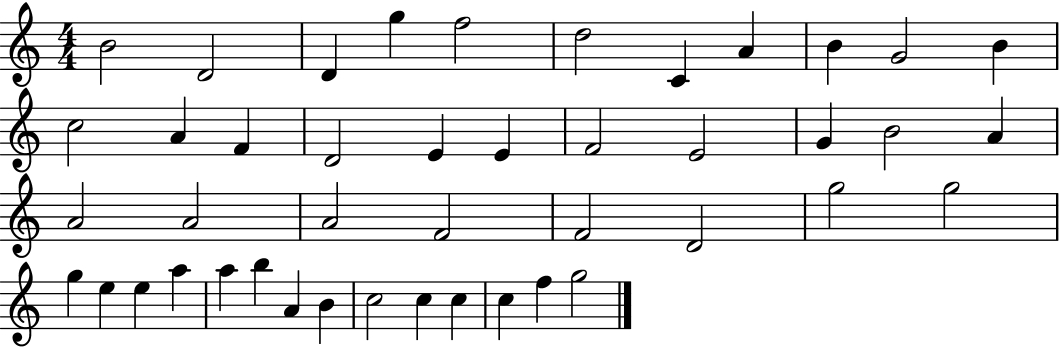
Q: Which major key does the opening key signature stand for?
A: C major